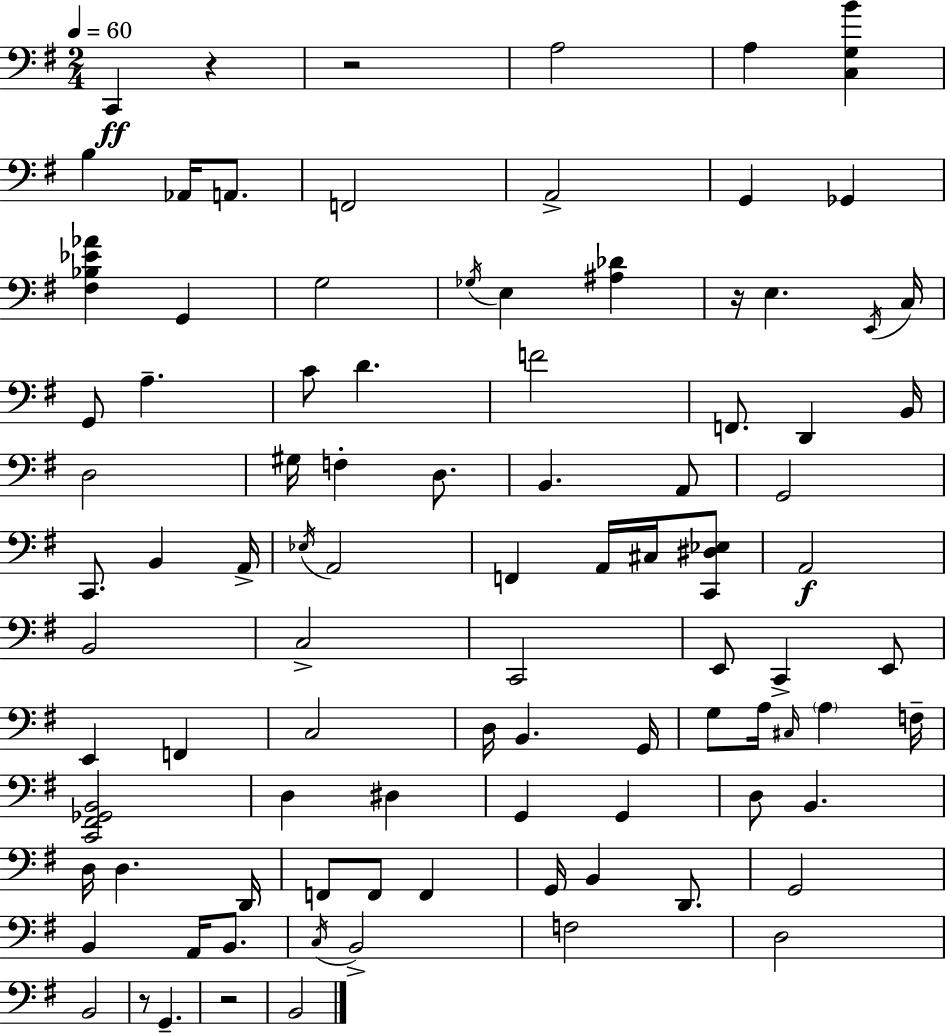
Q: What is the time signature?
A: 2/4